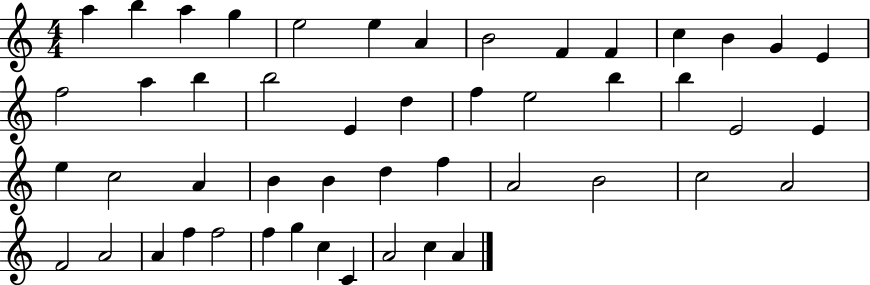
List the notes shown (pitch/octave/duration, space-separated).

A5/q B5/q A5/q G5/q E5/h E5/q A4/q B4/h F4/q F4/q C5/q B4/q G4/q E4/q F5/h A5/q B5/q B5/h E4/q D5/q F5/q E5/h B5/q B5/q E4/h E4/q E5/q C5/h A4/q B4/q B4/q D5/q F5/q A4/h B4/h C5/h A4/h F4/h A4/h A4/q F5/q F5/h F5/q G5/q C5/q C4/q A4/h C5/q A4/q